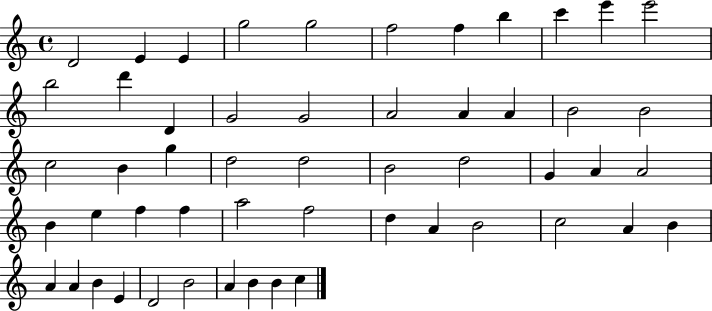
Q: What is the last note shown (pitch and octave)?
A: C5